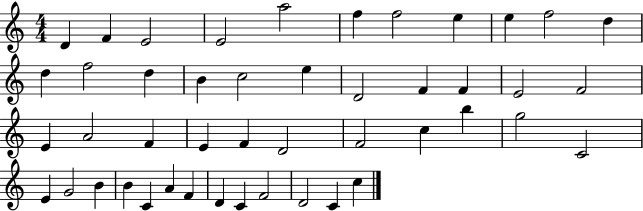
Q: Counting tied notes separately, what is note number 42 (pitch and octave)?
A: C4